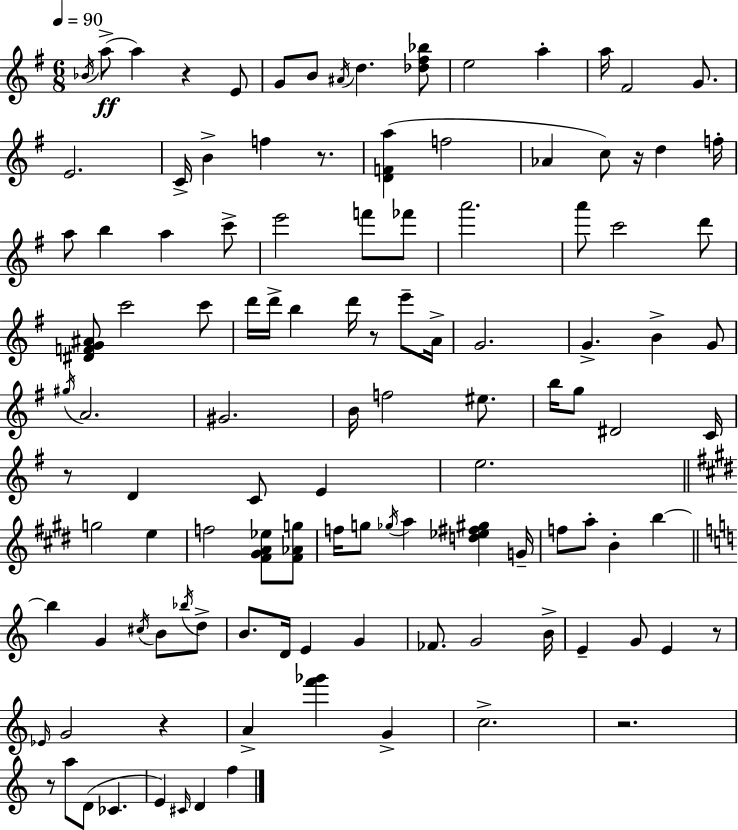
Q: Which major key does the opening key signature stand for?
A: G major